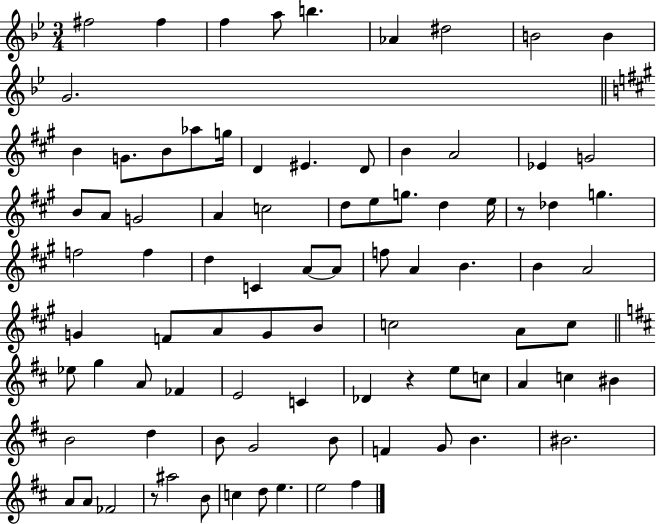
F#5/h F#5/q F5/q A5/e B5/q. Ab4/q D#5/h B4/h B4/q G4/h. B4/q G4/e. B4/e Ab5/e G5/s D4/q E#4/q. D4/e B4/q A4/h Eb4/q G4/h B4/e A4/e G4/h A4/q C5/h D5/e E5/e G5/e. D5/q E5/s R/e Db5/q G5/q. F5/h F5/q D5/q C4/q A4/e A4/e F5/e A4/q B4/q. B4/q A4/h G4/q F4/e A4/e G4/e B4/e C5/h A4/e C5/e Eb5/e G5/q A4/e Fb4/q E4/h C4/q Db4/q R/q E5/e C5/e A4/q C5/q B#4/q B4/h D5/q B4/e G4/h B4/e F4/q G4/e B4/q. B#4/h. A4/e A4/e Fb4/h R/e A#5/h B4/e C5/q D5/e E5/q. E5/h F#5/q